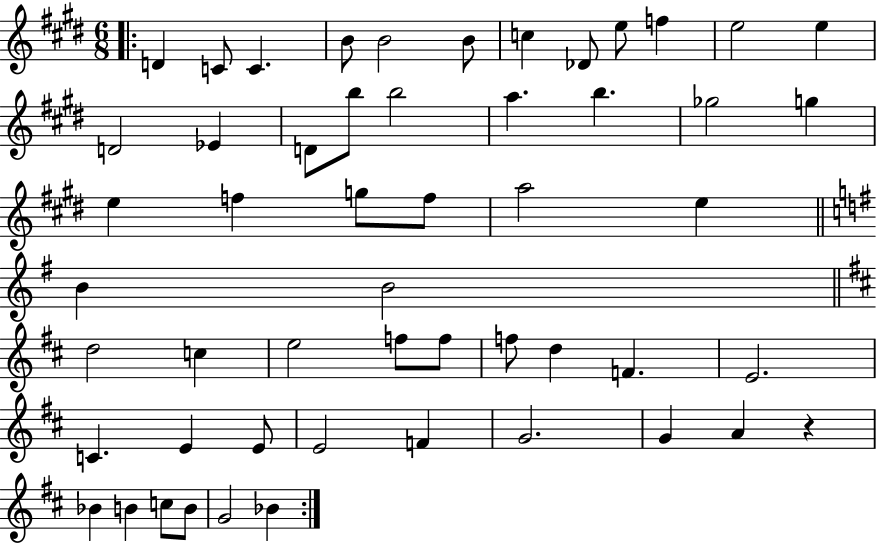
D4/q C4/e C4/q. B4/e B4/h B4/e C5/q Db4/e E5/e F5/q E5/h E5/q D4/h Eb4/q D4/e B5/e B5/h A5/q. B5/q. Gb5/h G5/q E5/q F5/q G5/e F5/e A5/h E5/q B4/q B4/h D5/h C5/q E5/h F5/e F5/e F5/e D5/q F4/q. E4/h. C4/q. E4/q E4/e E4/h F4/q G4/h. G4/q A4/q R/q Bb4/q B4/q C5/e B4/e G4/h Bb4/q